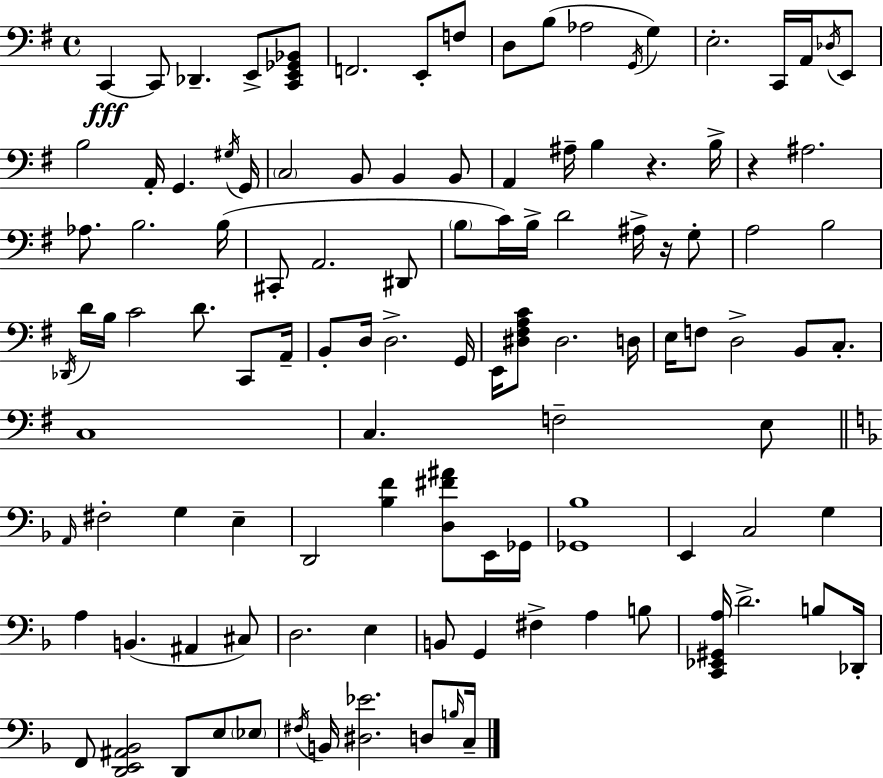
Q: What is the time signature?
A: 4/4